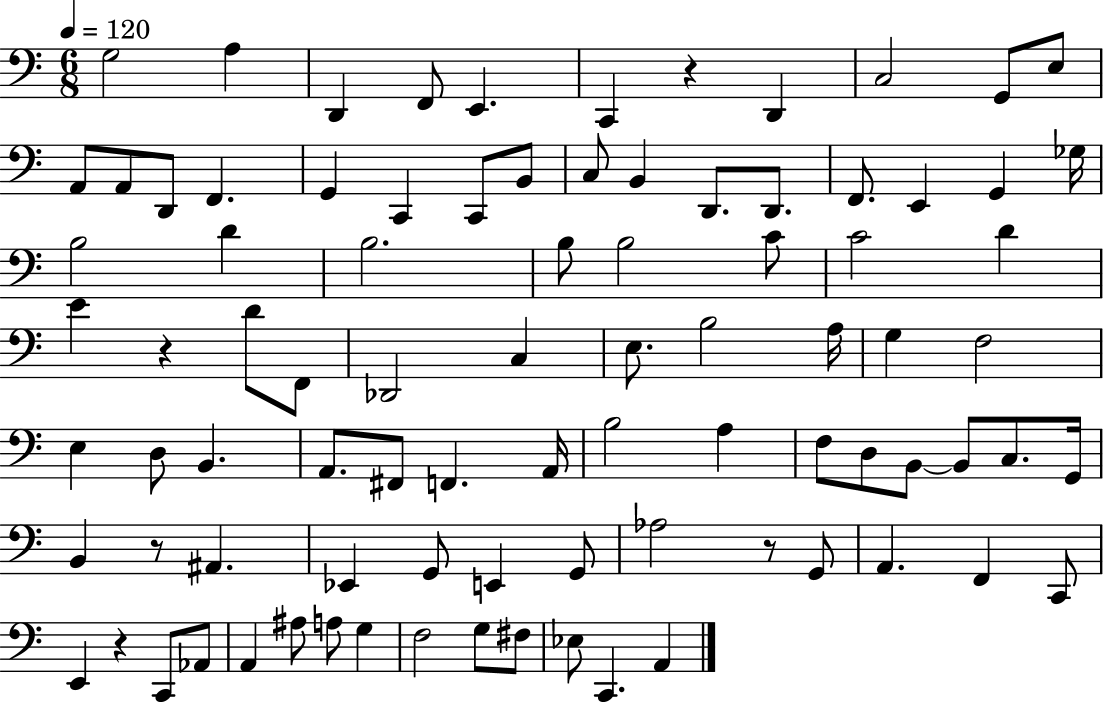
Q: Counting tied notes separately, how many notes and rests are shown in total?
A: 88